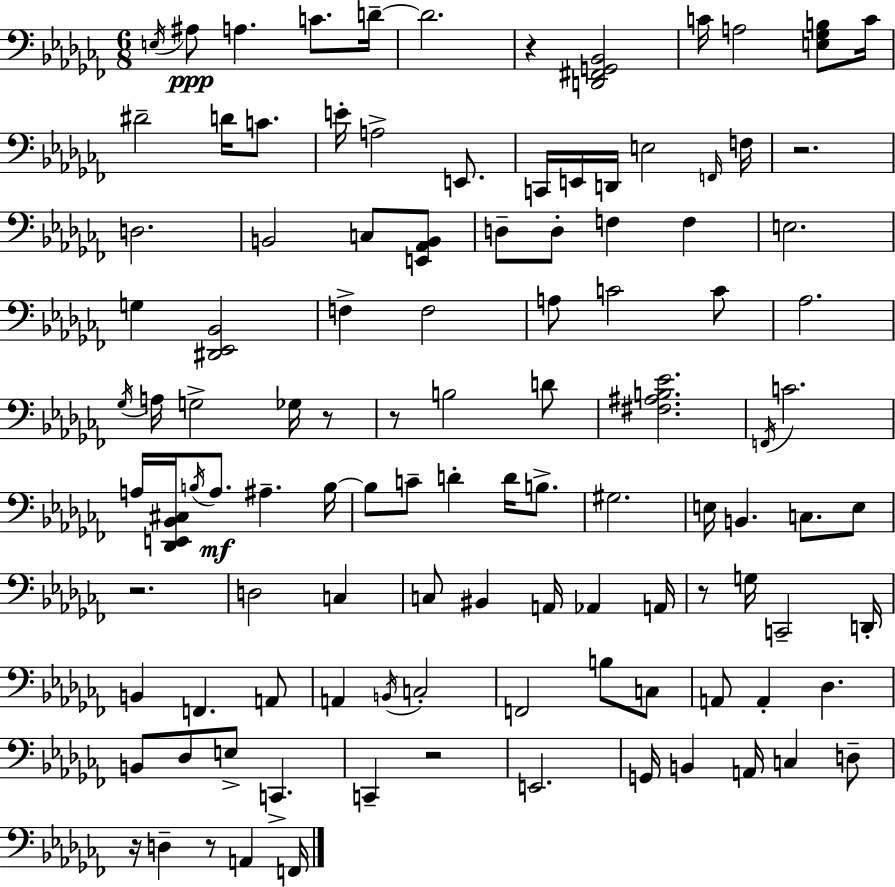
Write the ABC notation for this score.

X:1
T:
M:6/8
L:1/8
K:Abm clef=bass
{/=E,/2} !ppp!^A, =A,3 =C3/2 !tenuto!=D/2- | =D6 | z2 [=D,,^F,,=G,,B,,]4 | =C/2 =A,4 [=E,G,=B,] =C/2 |
!tenuto!^D4 =D/2 =C3/2 | .=E/2 !accent!=A,4 =E,,3/2 | =C,,/2 =E,,/2 =D,,/2 =E,4 {=F,,/2} =F,/2 | z6 |
=D,6 | =B,,4 =C, [=E,,A,,=B,,] | !tenuto!=D, .=D, =F,2 =F,2 | =E,6 |
=G,2 [^D,,E,,B,,]4 | !accent!=F,2 =F,4 | =A, =C4 =C | A,6 |
{/G,/2} =A,/2 !accent!=G,4 _G,/2 z | z =B,4 =D | [^F,^A,=B,E]6 | {/=F,,/2} =C6 |
=A,/2 [D,,=E,,B,,^C,]/2 {/=B,/2} !mf!=A,3/2 !tenuto!^A,3 =B,/2- | =B, !tenuto!=C .=D2 =D/2 !accent!=B,3/2 | ^G,6 | =E,/2 =B,,3 =C,3/2 =E, |
z6 | =D,4 =C,2 | =C, ^B,,2 =A,,/2 _A,,2 =A,,/2 | z =G,/2 !tenuto!=C,,4 .=D,,/2 |
=B,,2 =F,,3 =A,, | =A,,2 {/=B,,/2} .=C,4 | =F,,4 =B, =C, | =A,, .=A,,2 D,3 |
=B,, D, !accent!=E, !accent!=C,,3 | !tenuto!=C,,2 z4 | =E,,6 | =G,,/2 =B,,2 =A,,/2 =C,2 !tenuto!=D, |
z/2 !tenuto!=D,2 z =A,,2 =F,,/2 |]